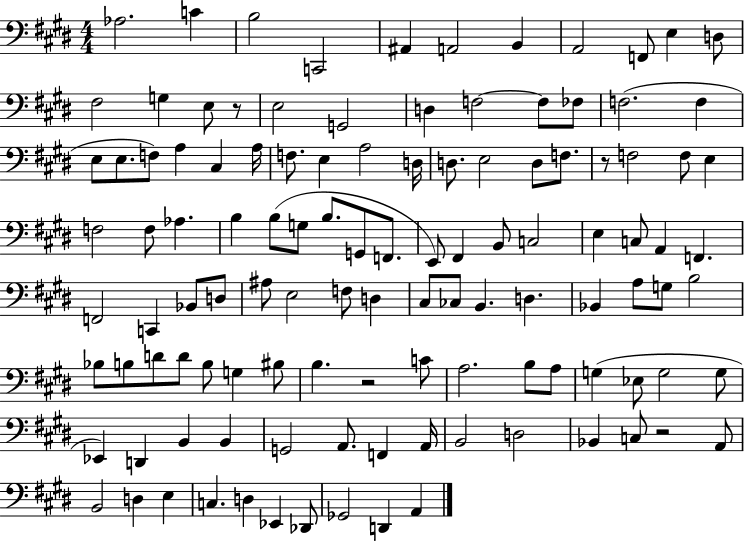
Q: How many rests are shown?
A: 4